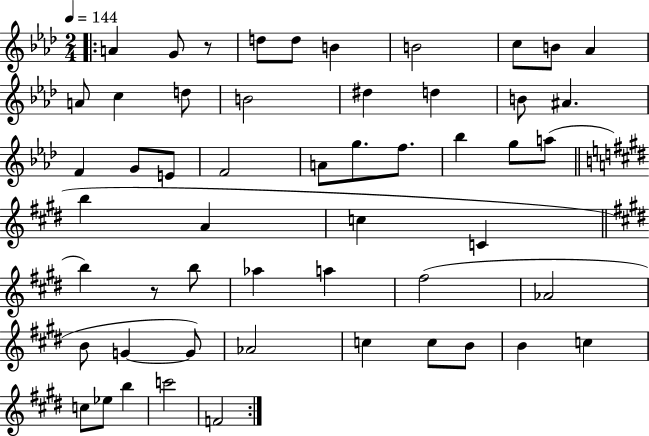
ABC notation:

X:1
T:
M:2/4
L:1/8
Q:1/4=144
K:Ab
|: =A2 G z | =d =d =B2 | =B4 | c =B A2 |
=A c2 =d | =B4 | ^d2 =d2 | =B ^A3 |
F2 G =E | F4 | =A g3/2 f3/2 | b2 g (=a ||
K:E
b2 A2 | =c2 =C2 ||
K:E
b2) z b | _a2 =a2 | (f4 | _A4 |
B =G2- =G) | _A4 | =c2 =c B | B2 =c2 |
=c _e b2 | =c'4 | =F4 :|